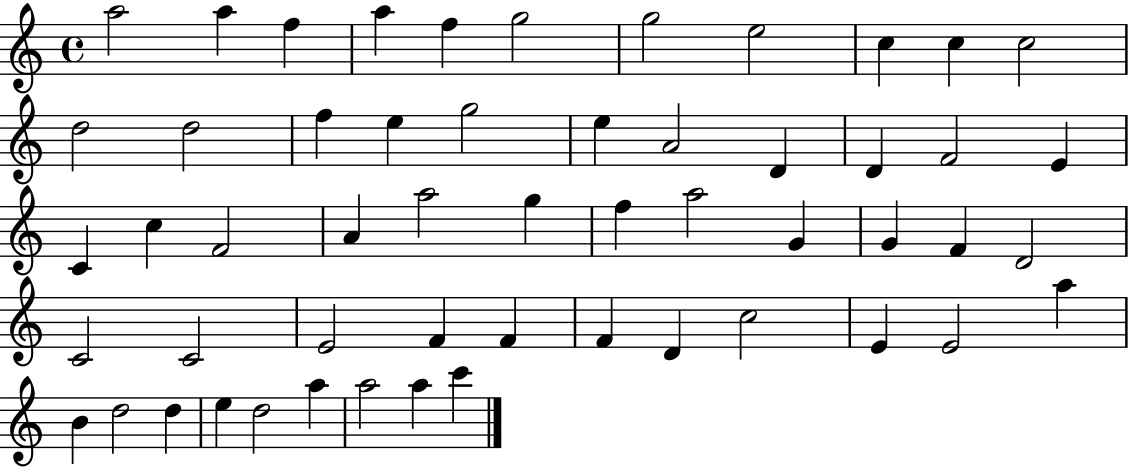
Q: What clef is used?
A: treble